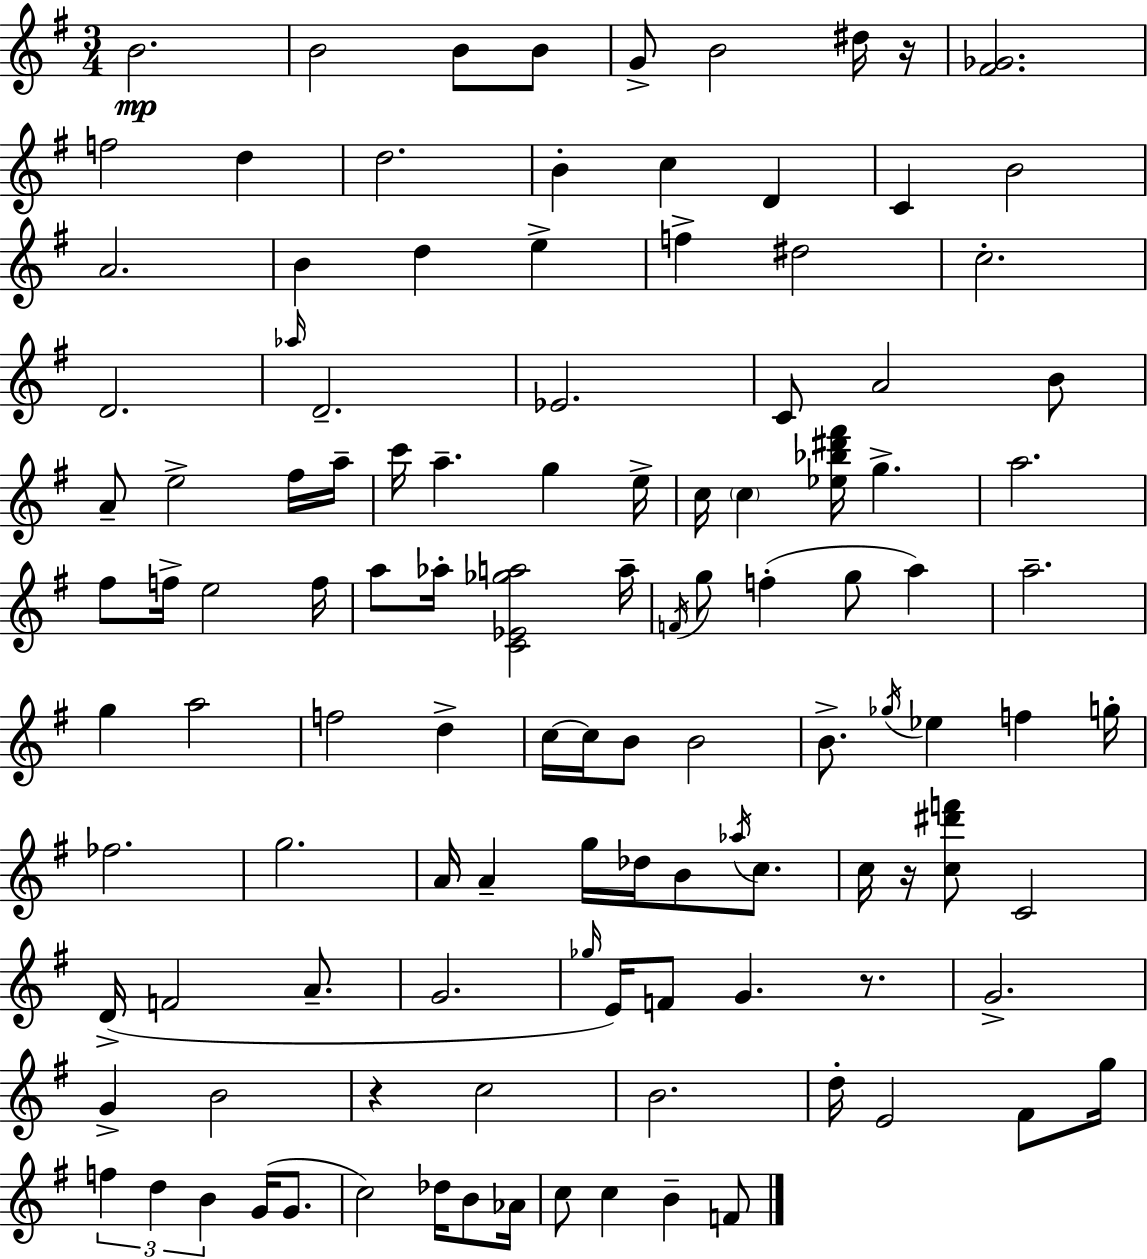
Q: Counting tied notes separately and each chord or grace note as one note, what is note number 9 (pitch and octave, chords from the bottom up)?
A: F5